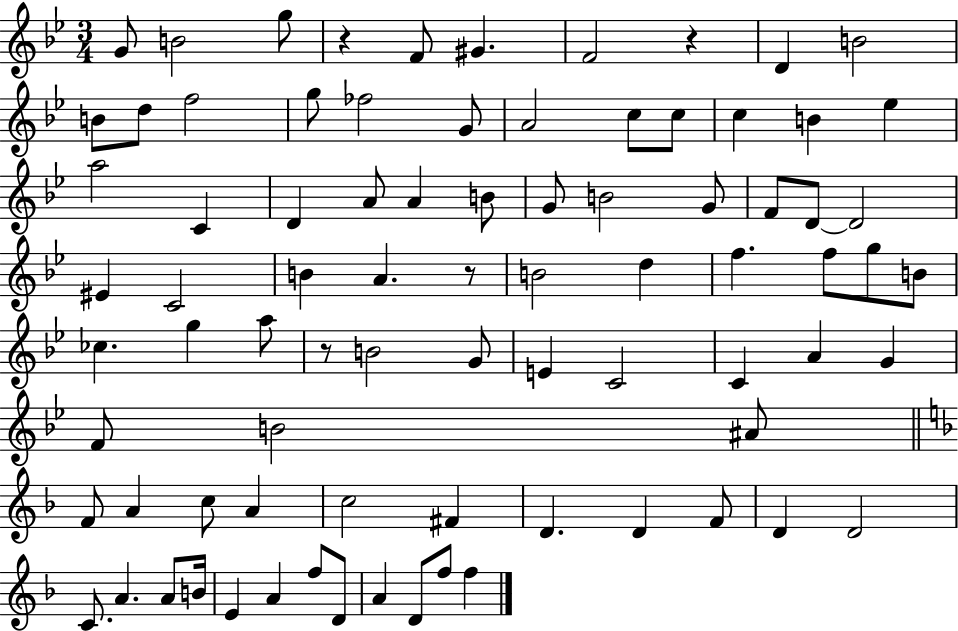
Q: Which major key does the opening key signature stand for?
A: Bb major